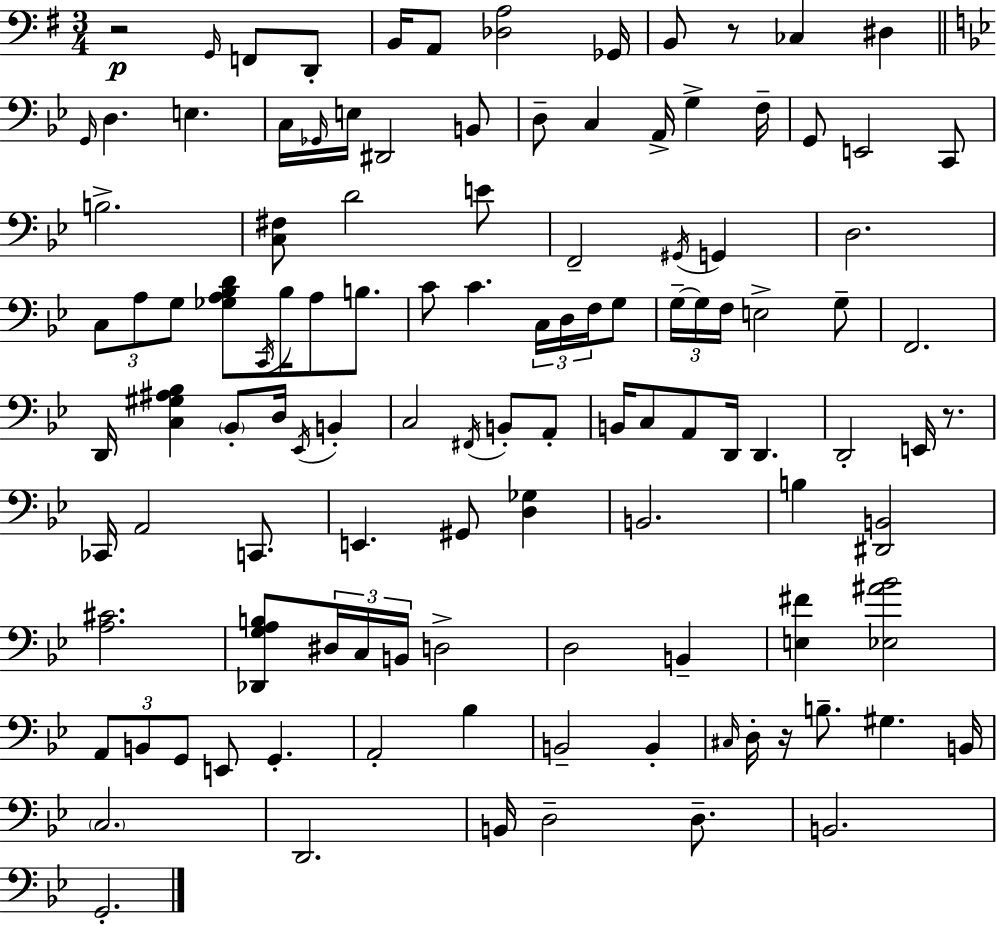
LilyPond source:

{
  \clef bass
  \numericTimeSignature
  \time 3/4
  \key g \major
  r2\p \grace { g,16 } f,8 d,8-. | b,16 a,8 <des a>2 ges,16 | b,8 r8 ces4 dis4 | \bar "||" \break \key g \minor \grace { g,16 } d4. e4. | c16 \grace { ges,16 } e16 dis,2 b,8 | d8-- c4 a,16-> g4-> f16-- | g,8 e,2 c,8 | \break b2.-> | <c fis>8 d'2 e'8 | f,2-- \acciaccatura { gis,16 } g,4 | d2. | \break \tuplet 3/2 { c8 a8 g8 } <ges a bes d'>8 \acciaccatura { c,16 } bes16 a8 b8. | c'8 c'4. \tuplet 3/2 { c16 d16 f16 } g8 | \tuplet 3/2 { g16--~ g16 f16 } e2-> g8-- | f,2. | \break d,16 <c gis ais bes>4 \parenthesize bes,8-. d16 \acciaccatura { ees,16 } b,4-. | c2 \acciaccatura { fis,16 } b,8-. a,8-. | b,16 c8 a,8 d,16 d,4. | d,2-. e,16 r8. | \break ces,16 a,2 c,8. | e,4. gis,8 <d ges>4 | b,2. | b4 <dis, b,>2 | \break <a cis'>2. | <des, g a b>8 \tuplet 3/2 { dis16 c16 b,16 } d2-> | d2 b,4-- | <e fis'>4 <ees ais' bes'>2 | \break \tuplet 3/2 { a,8 b,8 g,8 } e,8 g,4.-. | a,2-. bes4 | b,2-- b,4-. | \grace { cis16 } d16-. r16 b8.-- gis4. b,16 | \break \parenthesize c2. | d,2. | b,16 d2-- d8.-- | b,2. | \break g,2.-. | \bar "|."
}